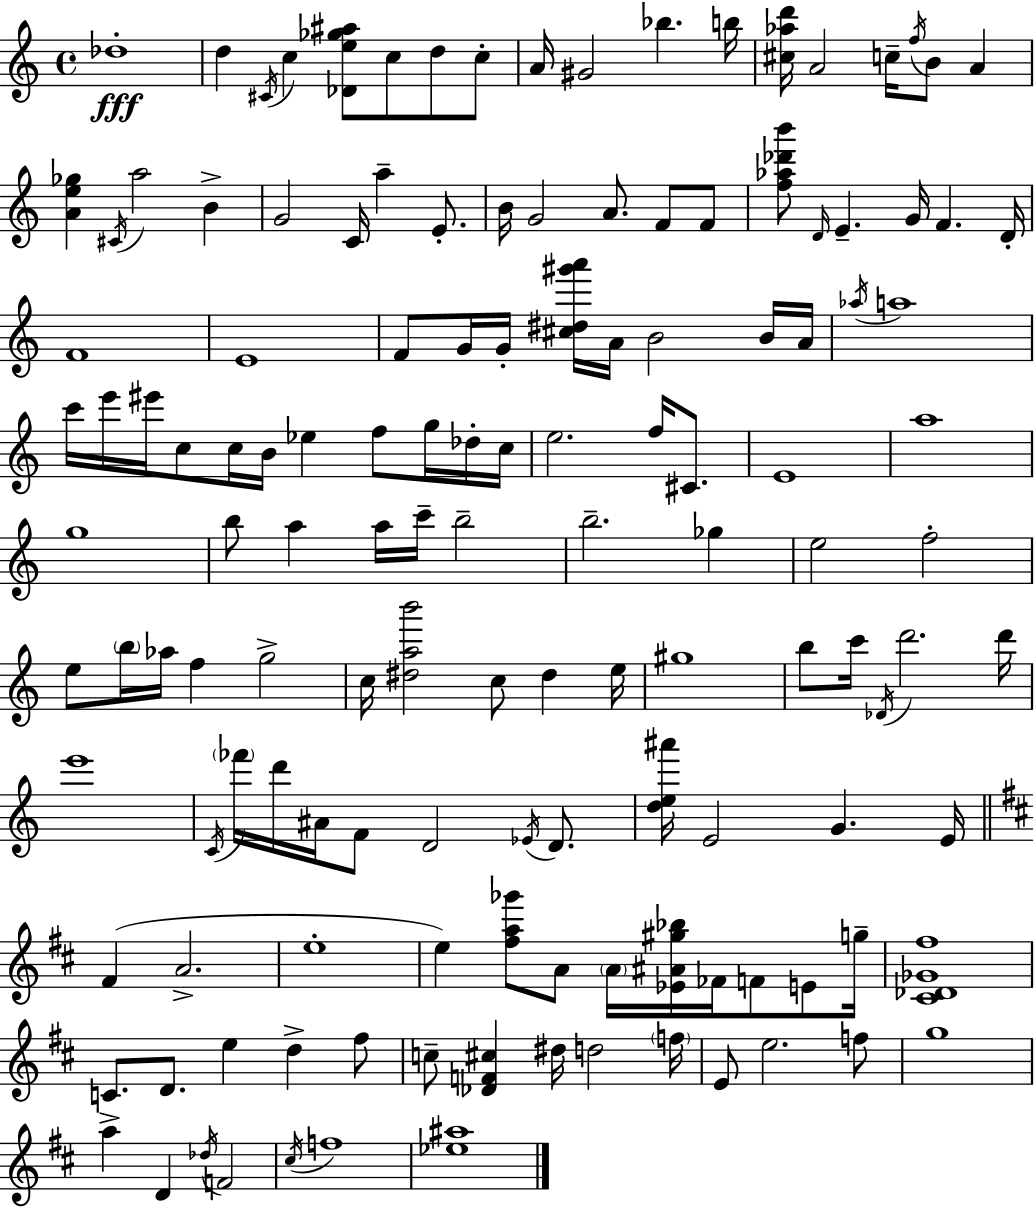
X:1
T:
M:C
L:1/8
K:C
!fff!._d8 | d2 {/^C/2} =c2 [_De_g^a] =c =d .=c | A/2 ^G4 _b3 =b/2 | [^c_ad']/2 =A4 !tenuto!=c/2 {/f/2} B =A2 |
[Ae_g]2 {/^C/2} a4 !accent!B2 | G4 C/2 !tenuto!a2 .E3/2 | B/2 G4 A3/2 F F | [f_a_d'b'] {=D/2} !tenuto!E3 G/2 F3 .=D/2 |
F8 | E8 | F G/2 .G/2 [^c^d^g'a']/2 A/2 B4 B/2 A/2 | {/_a/2} =a8 |
c'/2 e'/2 ^e'/2 c c/2 B/2 _e2 f g/2 ._d/2 c/2 | e6 f/2 ^C3/2 | E8 | a8 |
g8 | b a2 a/2 !tenuto!c'/2 !tenuto!b4 | !tenuto!b6 _g2 | e4 .f4 |
e b/2 _a/2 f2 !accent!g4 | c/2 [^dab']4 c ^d2 e/2 | ^g8 | b c'/2 {/_D/2} =d'6 =d'/2 |
e'8 | {/C/2} _f'/2 d'/2 ^A/2 =F D4 {/_E/2} D3/2 | [de^a']/2 E4 G3 E/2 ||
K:D
(F2 !accent!A6 | .e8 | e2) [fa_g'] A A/2 [_E^A^g_b]/2 _F/2 =F =E !tenuto!=g/2 | [C_D_Gf]8 |
=C3/2 D3/2 e2 !accent!d2 f | !tenuto!=c [_D=F^c]2 ^d/2 =d4 =f/2 | E e6 =f | g8 |
!accent!a2 D2 {/_d/2} =F4 | {/c/2} =f8 | [_e^a]8 |]